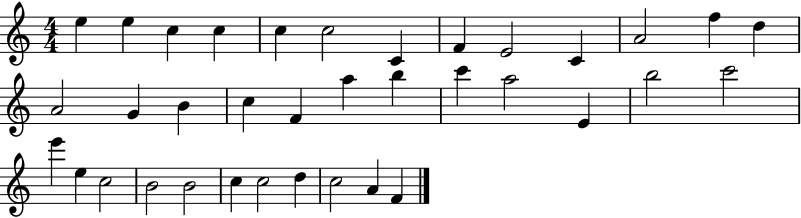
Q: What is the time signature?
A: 4/4